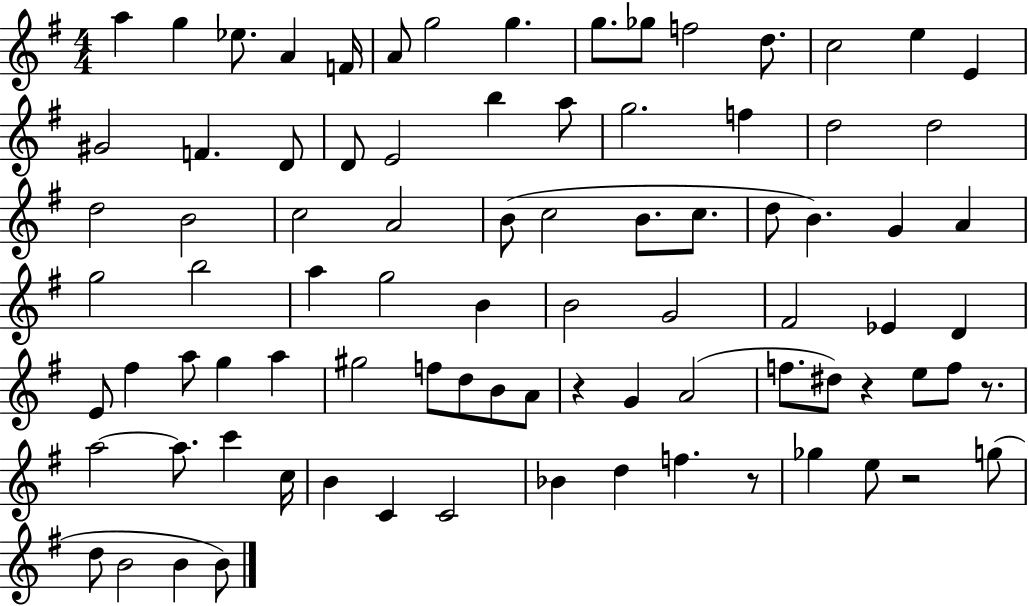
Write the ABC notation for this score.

X:1
T:
M:4/4
L:1/8
K:G
a2 g2 _e3/2 A2 =F/2 | A g4 g3 | g3/2 _g =f4 d3/2 | c4 e2 E2 |
^G4 =F3 D | D E4 b2 a | g6 =f2 | d4 d4 |
d4 B4 | c4 A4 | (B c4 B3/2 c3/2 | d B3) G2 A2 |
g4 b4 | a2 g4 B2 | B4 G4 | F4 _E2 D2 |
E f2 a g2 a2 | ^g4 =f d B A | z2 G2 (A4 | =f3/2 ^d) z2 e =f z3/2 |
a4- a3/2 c'2 c/2 | B2 C2 C4 | _B2 d2 =f3 z | _g2 e z4 (=g |
d B4 B2 B) |]